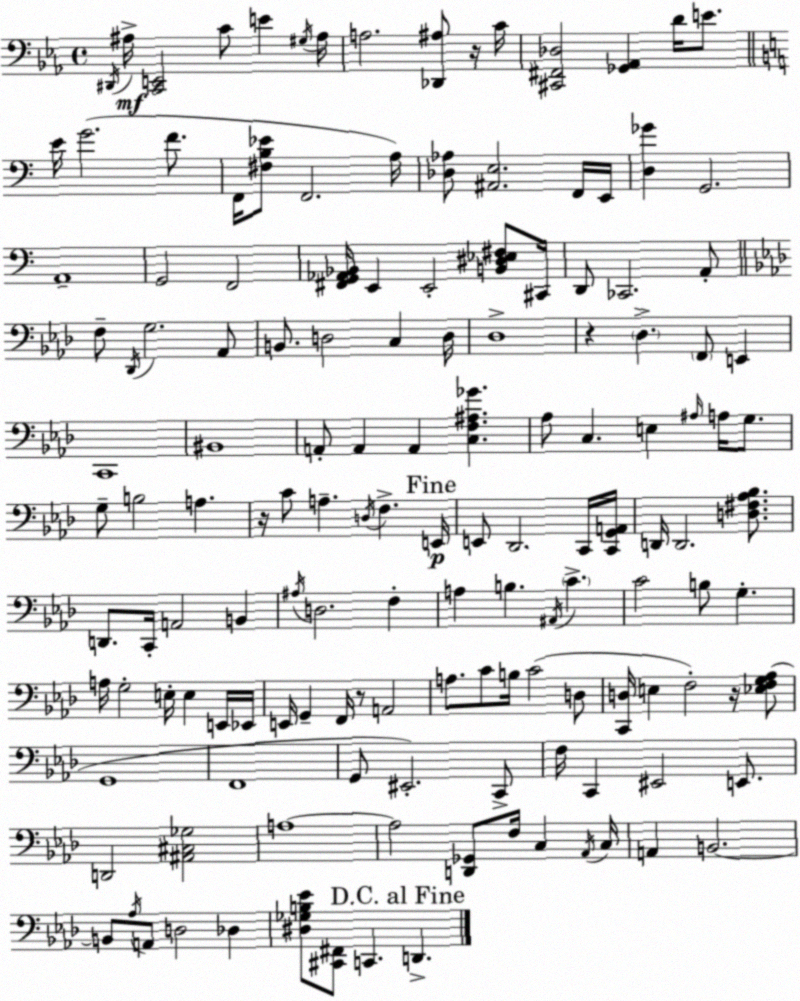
X:1
T:
M:C
L:1/8
K:Cm clef=bass
{/^D,,/2} !mf!!accent!^A,/2 [C,,=E,,]4 C =E2 {/^G,/2} ^A,/2 | =A,6 [_D,,^A,] z/2 C/2 | [^C,,^F,,_D,]4 [_G,,A,,]2 =D/2 =E3/2 ||
K:C clef=bass
E/2 (G6 F3/2 | F,,/2 [^F,B,_E] =F,,6 A,/2) | [_D,_A,] [^A,,E,]6 F,,/2 E,,/2 | [D,_G]2 =G,,6 |
!tenuto!A,,8 | G,,4 F,,4 | [^F,,G,,_A,,_B,,]/2 E,,2 .E,,4 [=B,,^D,_E,^F,] ^C,,/2 | D,, _C,,6 .A,, ||
K:Fm clef=bass
!tenuto!F, {/D,,/2} G,6 A,, | =B,,3/2 =D,4 C,2 =D,/2 | !accent!D,8 | z2 !accent!D,3 F,, =E,,2 |
C,,8 | ^B,,8 | .=A,, =A,,2 =A,,2 [C,F,^A,_G]3 | A, C,3 =E,2 {^A,/2} =A,/2 G,3/2 |
!tenuto!G, =B,4 =A,3 | z/2 C !tenuto!=A,3 {/=D,/2} !accent!F,3 !p!=E,,/2 "^Fine"| =E,, D,,6 C,,/2 [C,,G,,=A,,]/2 | =D,,/2 =D,,6 [=D,^F,A,B,]3/2 |
=D,,3/2 .C,,/2 =A,,4 =B,,2 | {/^A,/2} =D,6 .F,2 | =A,2 =B,3 {/^A,,/2} !accent!C3 | C4 =B, .G,3 |
=A,/2 .G,4 .=E,/2 =E,2 =E,,/2 _E,,/2 | =E,,/2 !tenuto!G,,2 F,,/2 z =A,,4 | =A,3/2 C =B,/2 (C4 =D, | [C,,=D,]/2 =E,2 .F,4) z/2 ([_E,F,G,A,] |
G,,8 | F,,8 | G,, .^E,,6) !accent!C,, | F,/2 C,,2 ^E,,4 =E,,3/2 |
=D,,4 [^A,,^C,_G,]4 | =A,8- | =A,4 [=D,,_G,,] F,/2 C,2 {/_A,,/2} C,/2 | =A,,2 =B,,6- |
=B,, {/A,/2} =A,, =D,4 _D,2 | [^D,_G,=B,E] [^C,,^F,,] =C,,3 !accent!=D,,3 "^D.C. al Fine"|]